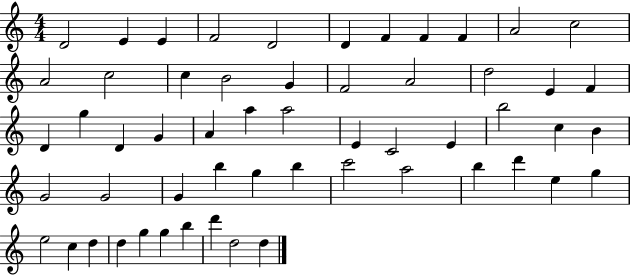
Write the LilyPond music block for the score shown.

{
  \clef treble
  \numericTimeSignature
  \time 4/4
  \key c \major
  d'2 e'4 e'4 | f'2 d'2 | d'4 f'4 f'4 f'4 | a'2 c''2 | \break a'2 c''2 | c''4 b'2 g'4 | f'2 a'2 | d''2 e'4 f'4 | \break d'4 g''4 d'4 g'4 | a'4 a''4 a''2 | e'4 c'2 e'4 | b''2 c''4 b'4 | \break g'2 g'2 | g'4 b''4 g''4 b''4 | c'''2 a''2 | b''4 d'''4 e''4 g''4 | \break e''2 c''4 d''4 | d''4 g''4 g''4 b''4 | d'''4 d''2 d''4 | \bar "|."
}